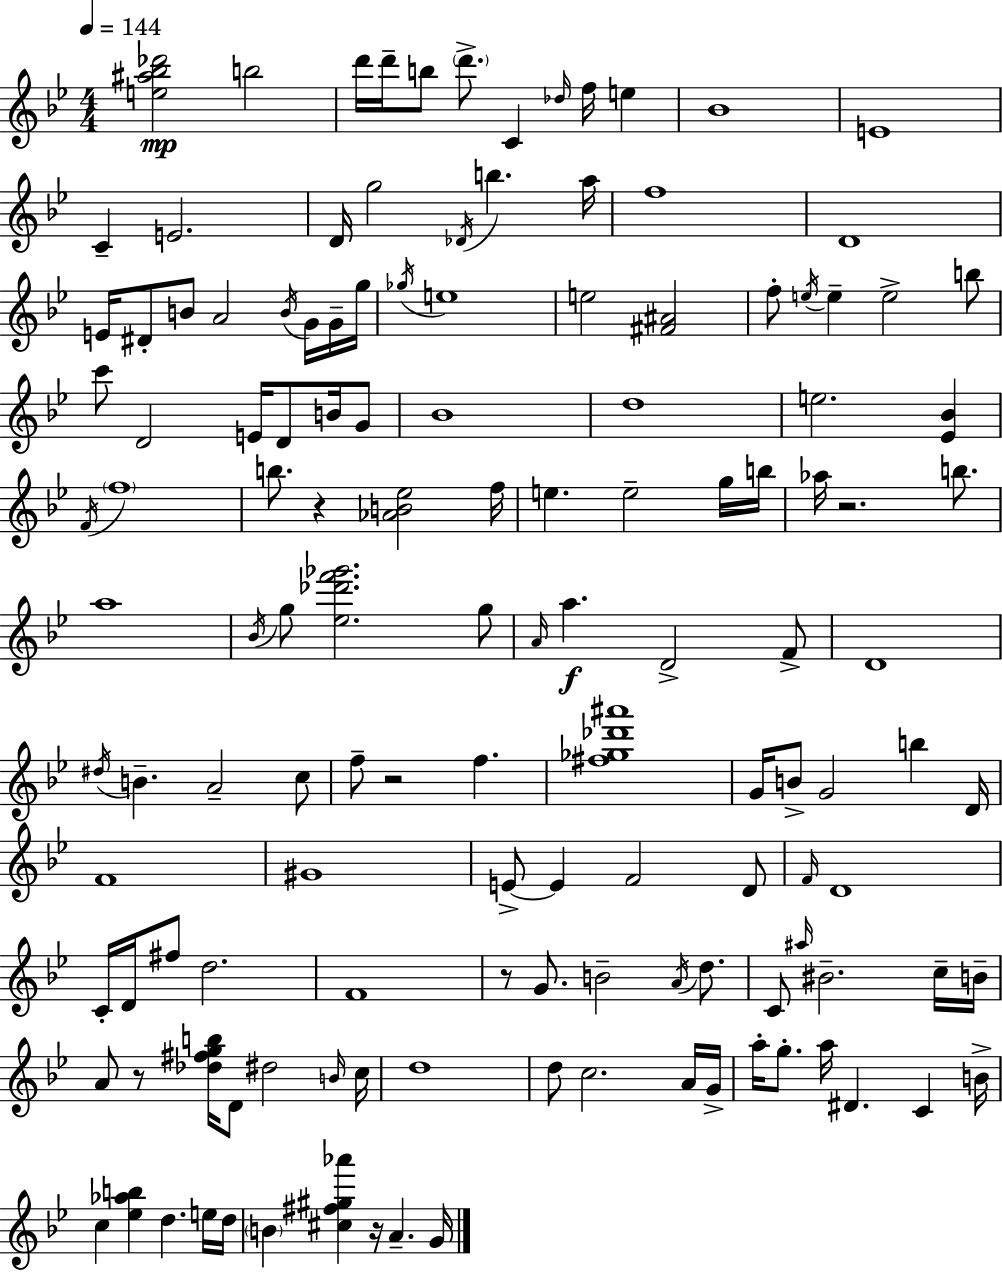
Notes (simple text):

[E5,A#5,Bb5,Db6]/h B5/h D6/s D6/s B5/e D6/e. C4/q {Db5/s} F5/s E5/q Bb4/w E4/w C4/q E4/h. D4/s G5/h {Db4/s} B5/q. A5/s F5/w D4/w E4/s D#4/e B4/e A4/h {B4/s} G4/s G4/s G5/s {Gb5/s} E5/w E5/h [F#4,A#4]/h F5/e {E5/s} E5/q E5/h B5/e C6/e D4/h E4/s D4/e B4/s G4/e Bb4/w D5/w E5/h. [Eb4,Bb4]/q {F4/s} F5/w B5/e. R/q [Ab4,B4,Eb5]/h F5/s E5/q. E5/h G5/s B5/s Ab5/s R/h. B5/e. A5/w {Bb4/s} G5/e [Eb5,Db6,F6,Gb6]/h. G5/e {A4/s} A5/q. D4/h F4/e D4/w {D#5/s} B4/q. A4/h C5/e F5/e R/h F5/q. [F#5,Gb5,Db6,A#6]/w G4/s B4/e G4/h B5/q D4/s F4/w G#4/w E4/e E4/q F4/h D4/e {F4/s} D4/w C4/s D4/s F#5/e D5/h. F4/w R/e G4/e. B4/h {A4/s} D5/e. C4/e {A#5/s} B#4/h. C5/s B4/s A4/e R/e [Db5,F#5,G5,B5]/s D4/e D#5/h {B4/s} C5/s D5/w D5/e C5/h. A4/s G4/s A5/s G5/e. A5/s D#4/q. C4/q B4/s C5/q [Eb5,Ab5,B5]/q D5/q. E5/s D5/s B4/q [C#5,F#5,G#5,Ab6]/q R/s A4/q. G4/s